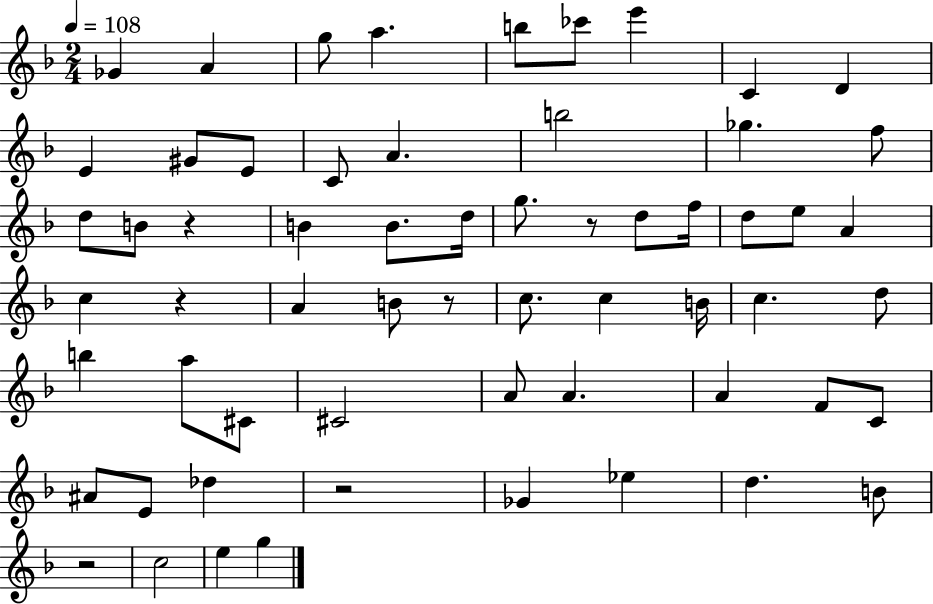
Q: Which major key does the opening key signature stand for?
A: F major